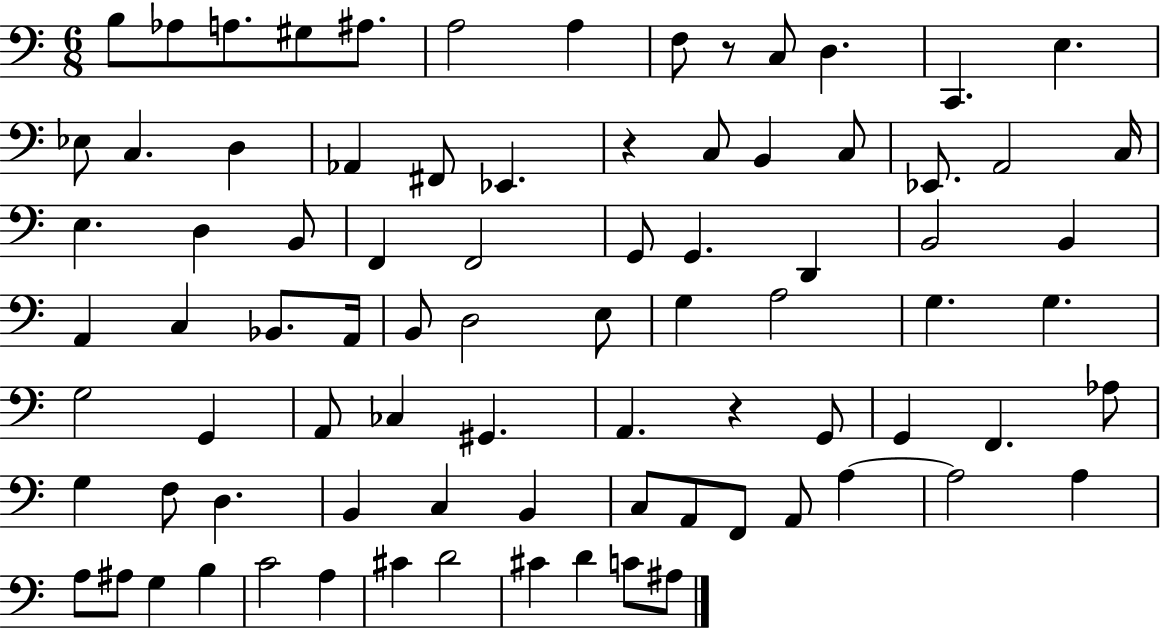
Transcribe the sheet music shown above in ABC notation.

X:1
T:
M:6/8
L:1/8
K:C clef=bass
B, _A, =A,3/2 ^G, ^A,3/2 | A,4 A,2 | F, z C, D,3 | C,,3 E,3 |
_E, C,3 D,2 | _A,,2 ^F,, _E,,3 | z2 C, B,,2 C, | _E,,3/2 A,,4 C,/2 |
E,3 D,2 B,, | F,,2 F,,4 | G,, G,,3 D,,2 | B,,4 B,,2 |
A,,2 C,2 _B,,3/2 A,,/2 | B,, D,4 E, | G,2 A,4 | G,3 G,3 |
G,4 G,,2 | A,, _C,2 ^G,,3 | A,,3 z2 G,, | G,,2 F,,3 _A, |
G,2 F, D,3 | B,,2 C,2 B,,2 | C, A,, F,, A,, A,2- | A,4 A,2 |
A, ^A, G,2 B,2 | C4 A,2 | ^C2 D4 | ^C2 D2 =C ^A, |]